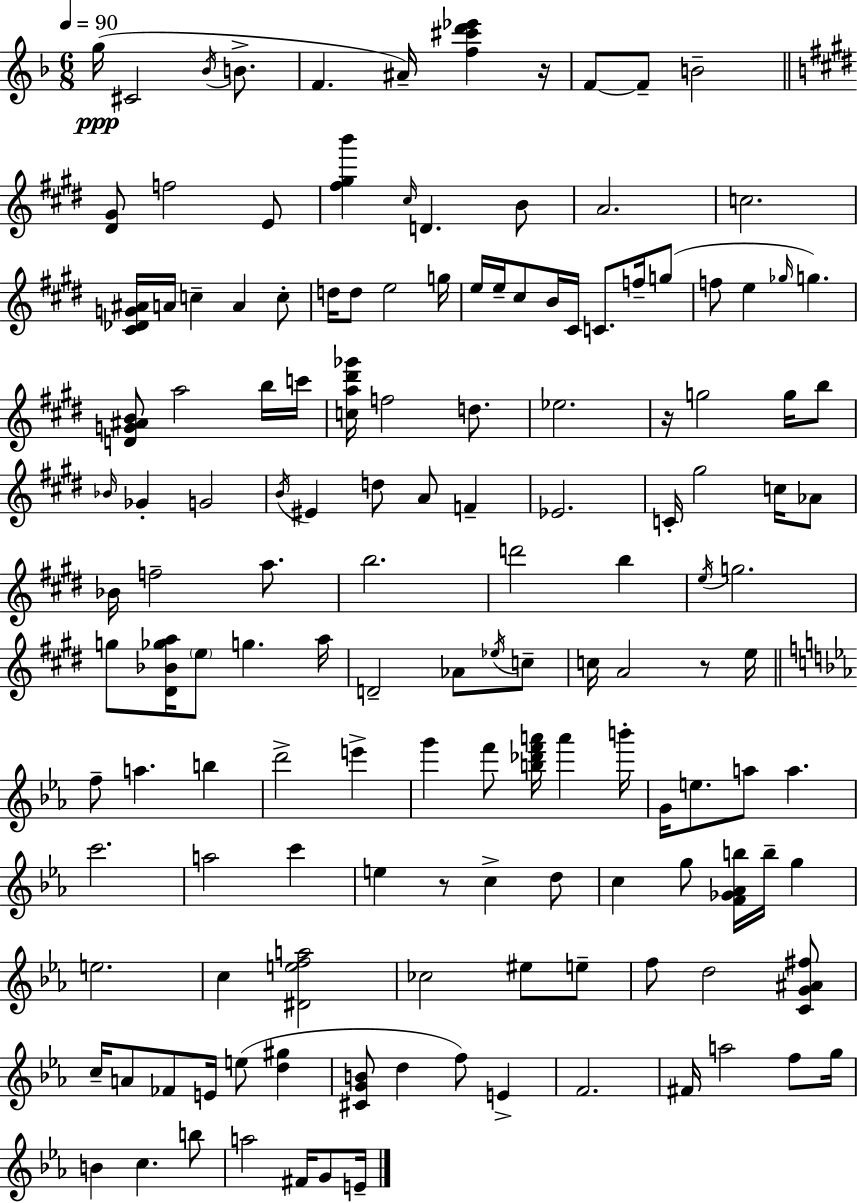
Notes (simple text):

G5/s C#4/h {Bb4/s} B4/e. F4/q. A#4/s [F5,C#6,D6,Eb6]/q R/s F4/e F4/e B4/h [D#4,G#4]/e F5/h E4/e [F#5,G#5,B6]/q {C#5/s} D4/q. B4/e A4/h. C5/h. [C#4,Db4,G4,A#4]/s A4/s C5/q A4/q C5/e D5/s D5/e E5/h G5/s E5/s E5/s C#5/e B4/s C#4/s C4/e. F5/s G5/e F5/e E5/q {Gb5/s} G5/q. [D4,G4,A#4,B4]/e A5/h B5/s C6/s [C5,A5,D#6,Gb6]/s F5/h D5/e. Eb5/h. R/s G5/h G5/s B5/e {Bb4/s} Gb4/q G4/h {B4/s} E#4/q D5/e A4/e F4/q Eb4/h. C4/s G#5/h C5/s Ab4/e Bb4/s F5/h A5/e. B5/h. D6/h B5/q {E5/s} G5/h. G5/e [D#4,Bb4,Gb5,A5]/s E5/e G5/q. A5/s D4/h Ab4/e {Eb5/s} C5/e C5/s A4/h R/e E5/s F5/e A5/q. B5/q D6/h E6/q G6/q F6/e [B5,Db6,F6,A6]/s A6/q B6/s G4/s E5/e. A5/e A5/q. C6/h. A5/h C6/q E5/q R/e C5/q D5/e C5/q G5/e [F4,Gb4,Ab4,B5]/s B5/s G5/q E5/h. C5/q [D#4,E5,F5,A5]/h Cb5/h E#5/e E5/e F5/e D5/h [C4,G4,A#4,F#5]/e C5/s A4/e Fb4/e E4/s E5/e [D5,G#5]/q [C#4,G4,B4]/e D5/q F5/e E4/q F4/h. F#4/s A5/h F5/e G5/s B4/q C5/q. B5/e A5/h F#4/s G4/e E4/s